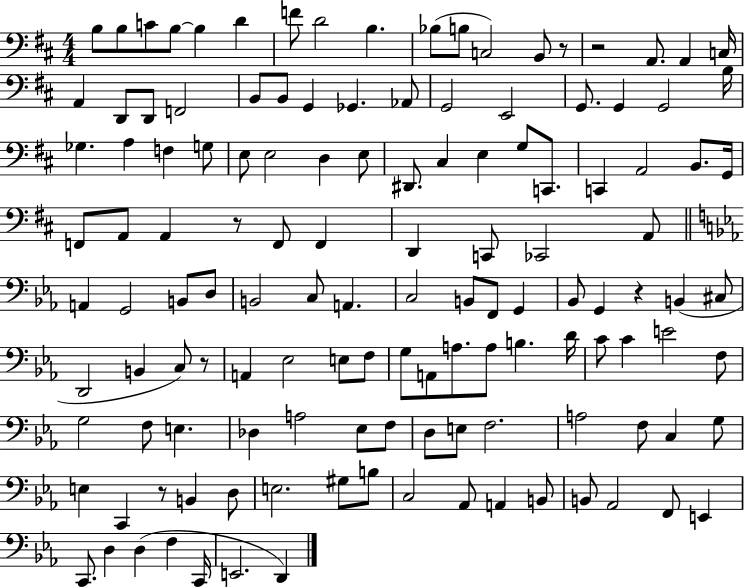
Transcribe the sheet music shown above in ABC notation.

X:1
T:
M:4/4
L:1/8
K:D clef=bass
B, B, =C B,- B,2 D2 | =F D4 B,3 | (_B, =B, =C,4) =B,, z | z4 A,,3/2 A,,2 =C,/2 |
A,,2 D,, D,, =F,,4 | B,, B,, G,,2 _G,,3 _A,, | G,,4 E,,4 | G,,3/2 G,,2 G,,4 B,/2 |
_G,3 A,2 =F,2 =G, | E, E,4 D,2 E, | ^D,,3/2 C,2 E,2 G, =C,,3/2 | =C,,2 A,,4 B,,3/2 G,,/2 |
=F,, A,, A,,2 z =F,, =F,,2 | D,,2 =C,, _C,,4 A,, ||
K:Cm clef=bass
=A,,2 G,,4 =B,, D, | =B,,4 C, =A,,3 | C,4 =B,, F,, G,,2 | B,, G,,2 z2 (=B,,2 ^C, |
D,,4 =B,,2 C,) z | =A,,2 E,4 =E, F, | G, =A,, =A,3/2 =A, =B,3 D/2 | C C2 =E4 F, |
G,4 F, =E,3 | _D,2 =A,4 E, F, | D, =E, F,6 | =A,4 F, C,2 G, |
=E,2 C,,2 z =B,,2 D, | =E,6 ^G, =B, | C,4 A,, =A,,2 =B,, | =B,, A,,4 F,, =E,,2 |
C,,3/2 D,2 (D,2 F,2 C,,/2 | =E,,6 D,,2) |]